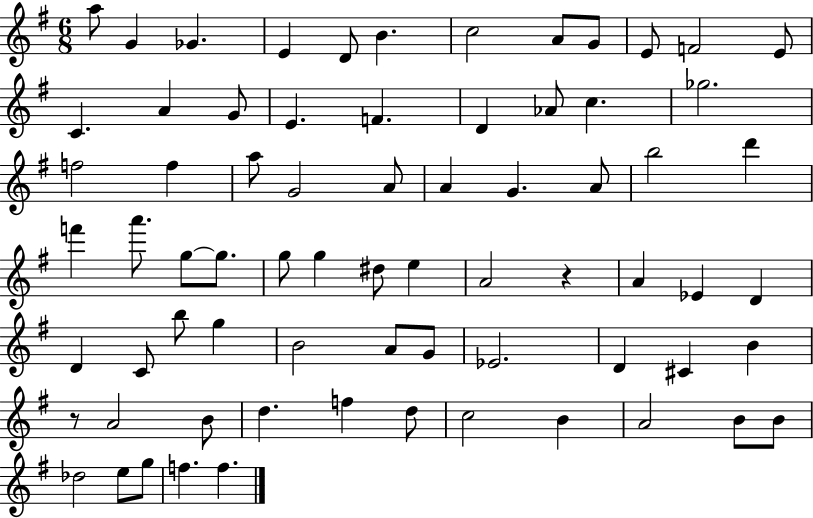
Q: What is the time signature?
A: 6/8